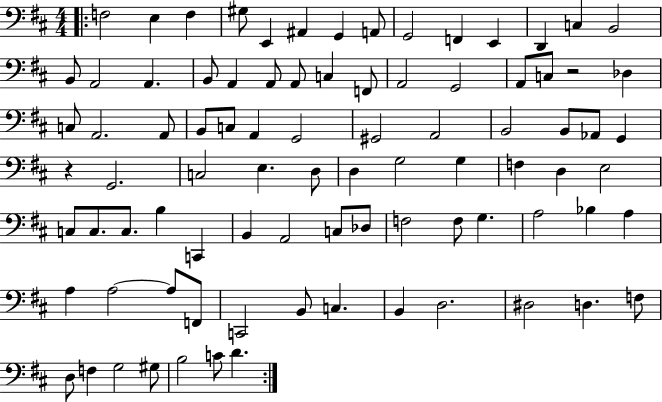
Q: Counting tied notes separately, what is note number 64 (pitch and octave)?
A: A3